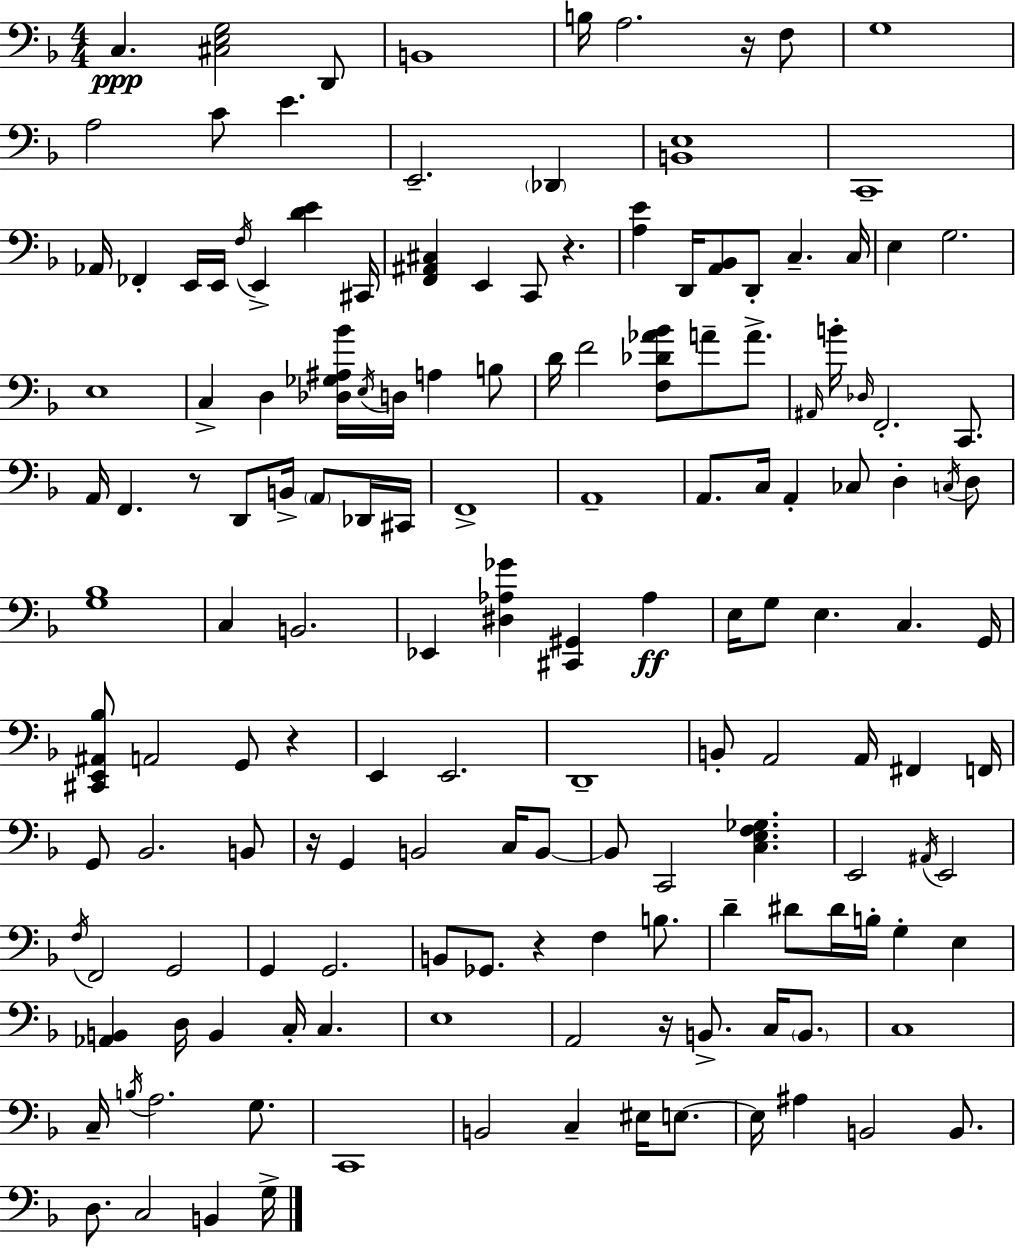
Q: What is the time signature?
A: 4/4